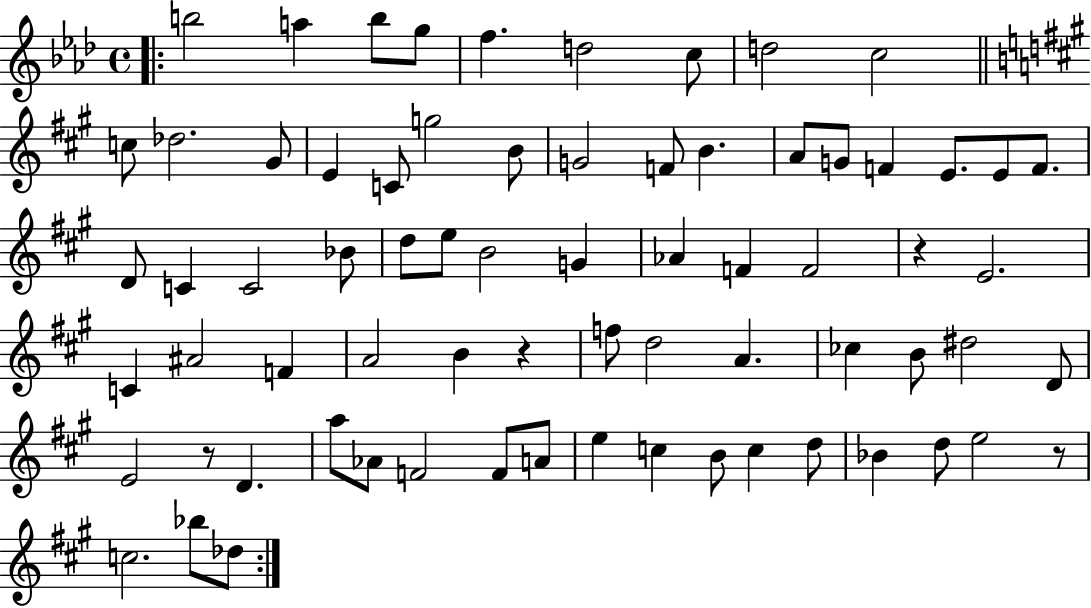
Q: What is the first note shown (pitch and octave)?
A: B5